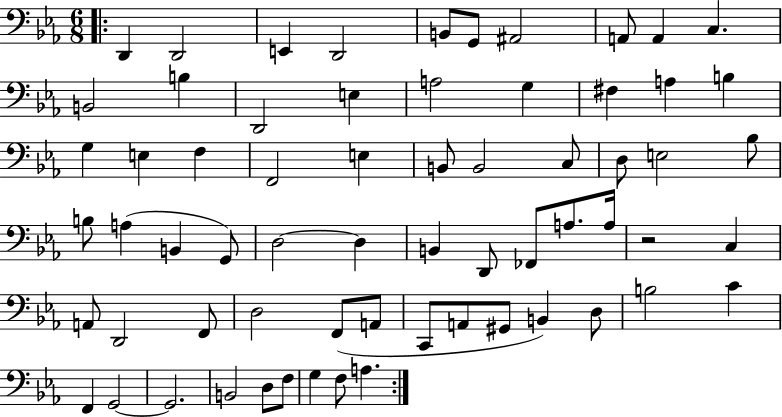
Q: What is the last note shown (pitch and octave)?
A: A3